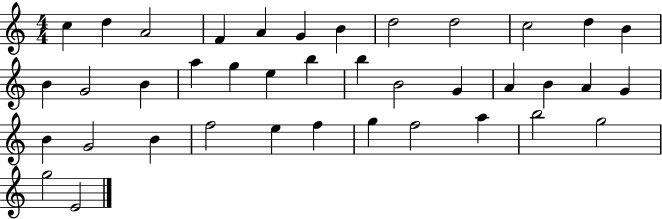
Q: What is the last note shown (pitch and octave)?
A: E4